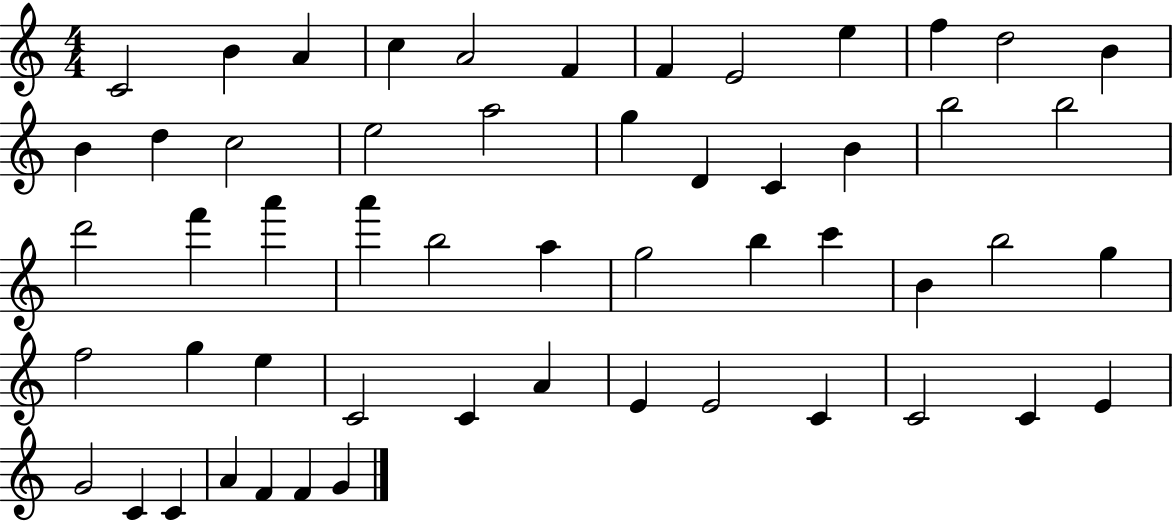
C4/h B4/q A4/q C5/q A4/h F4/q F4/q E4/h E5/q F5/q D5/h B4/q B4/q D5/q C5/h E5/h A5/h G5/q D4/q C4/q B4/q B5/h B5/h D6/h F6/q A6/q A6/q B5/h A5/q G5/h B5/q C6/q B4/q B5/h G5/q F5/h G5/q E5/q C4/h C4/q A4/q E4/q E4/h C4/q C4/h C4/q E4/q G4/h C4/q C4/q A4/q F4/q F4/q G4/q